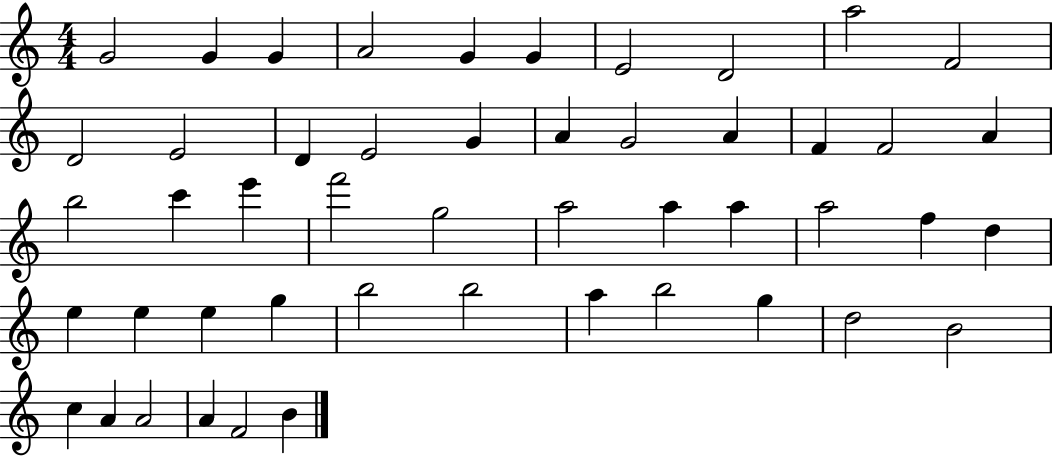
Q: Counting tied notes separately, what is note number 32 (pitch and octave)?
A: D5